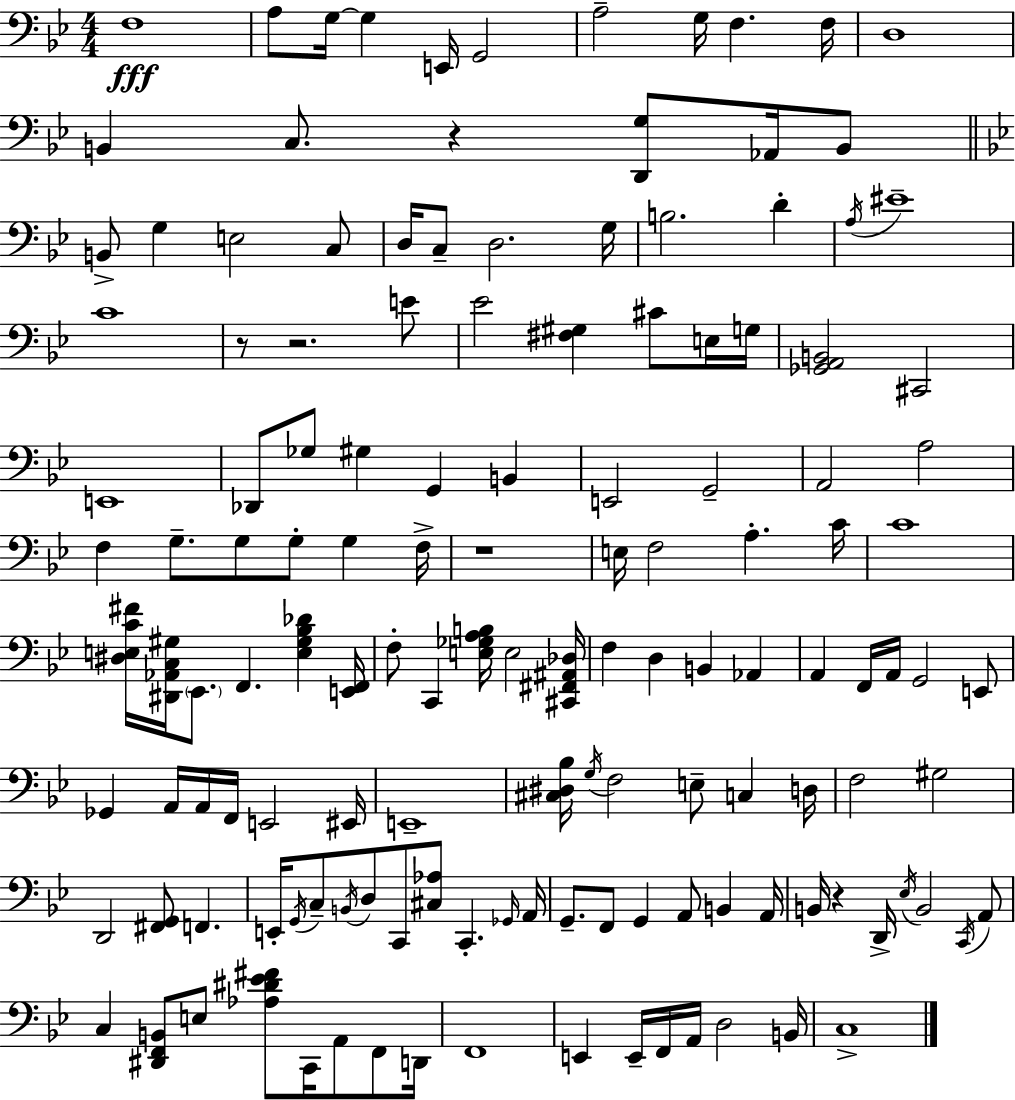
X:1
T:
M:4/4
L:1/8
K:Bb clef=bass
!fff!F,8 | A, G,/2- G,2 =E,,/2 G,,4 | !tenuto!A,4 G,/2 F,3 F,/2 | D,8 |
=B,,2 C,3/2 z2 [D,,G,] _A,,/2 =B,, ||
K:Gm clef=bass
!accent!=B,, G,2 =E,4 C, | D,/2 !tenuto!C, D,6 G,/2 | =B,6 .D2 | {/A,/2} !tenuto!^E8 |
C8 | z z6 =E | E4 [^F,^G,]2 ^C =E,/2 =G,/2 | [_G,,A,,=B,,]4 ^C,,4 |
=E,,8 | _D,, _G, ^G,2 =G,,2 =B,,2 | =E,,4 !tenuto!G,,4 | A,,4 A,4 |
F,2 !tenuto!G,3/2 G, .G, G,2 !accent!F,/2 | z8 | =E,/2 F,4 .A,3 C/2 | C8 |
[^D,=E,C^F]/2 [^D,,_A,,C,^G,]/2 _E,,3/2 =F,,3 [=E,^G,B,_D]2 [=E,,=F,,]/2 | .F, C,,2 [=E,_G,A,=B,]/2 =E,4 [^C,,^F,,^A,,_D,]/2 | F,2 D,2 =B,,2 _A,,2 | A,,2 F,,/2 A,,/2 G,,4 =E,, |
_G,,2 A,,/2 A,,/2 F,,/2 =E,,4 ^E,,/2 | !tenuto!=E,,8 | [^C,^D,B,]/2 {/G,/2} F,4 !tenuto!=E, =C,2 =D,/2 | F,4 ^G,4 |
D,,4 [^F,,G,,] =F,,3 | .=E,,/2 {/G,,/2} !tenuto!C, {/=B,,/2} D, C,, [^C,_A,] .=C,,3 {_G,,/2} =A,,/2 | !tenuto!G,,3/2 F,, G,,2 A,, =B,,2 A,,/2 | =B,,/2 z2 !accent!D,,/2 {/E,/2} =B,,4 {/C,,/2} A,, |
C,2 [^D,,F,,=B,,] =E, [_A,^D_E^F] C,,/2 =A,, =F,, =D,,/2 | F,,8 | =E,,2 !tenuto!=E,,/2 F,,/2 A,,/2 D,4 =B,,/2 | !accent!C,8 |]